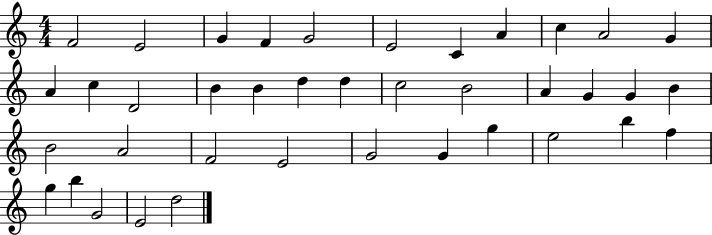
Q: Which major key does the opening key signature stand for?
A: C major